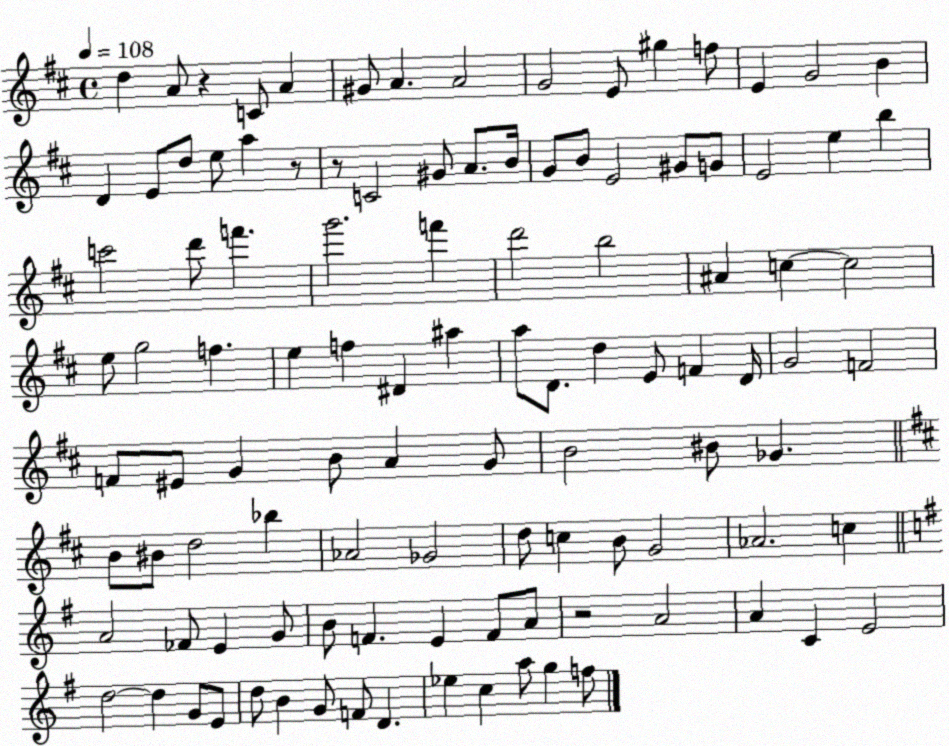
X:1
T:
M:C
L:1/8
Q:1/4=108
K:D
d2 A z2 =C A2 | ^G A3 A4 | G4 E ^g2 =f | E2 G4 B2 |
D2 E d e a2 z | z =C4 ^G A3/2 B/2 | G B E4 ^G =G | E4 e2 b2 |
=c'4 d' =f'3 | g'6 =f'2 | d'4 b4 | ^A2 =c2- =c4 |
e g4 =f3 | e2 =f2 ^D2 ^a2 | a D3/2 d2 E =F2 D/2 | G4 =F4 |
=F ^E G2 B A2 G | B4 ^B _G3 ||
K:D
B ^B d4 _b2 | _A4 _G4 | d =c2 B G4 | _A6 =c2 ||
K:Em
A4 _F E2 G | B =F3 E2 =F A | z4 A4 | A2 C2 E4 |
d4- d2 G E | d B2 G =F D3 | _e2 c2 a g2 =f |]